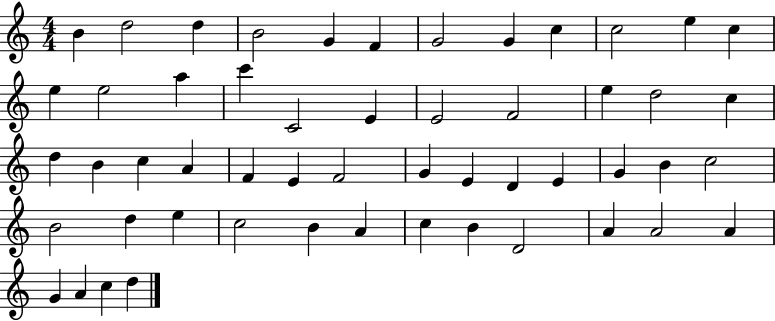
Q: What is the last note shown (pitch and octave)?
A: D5